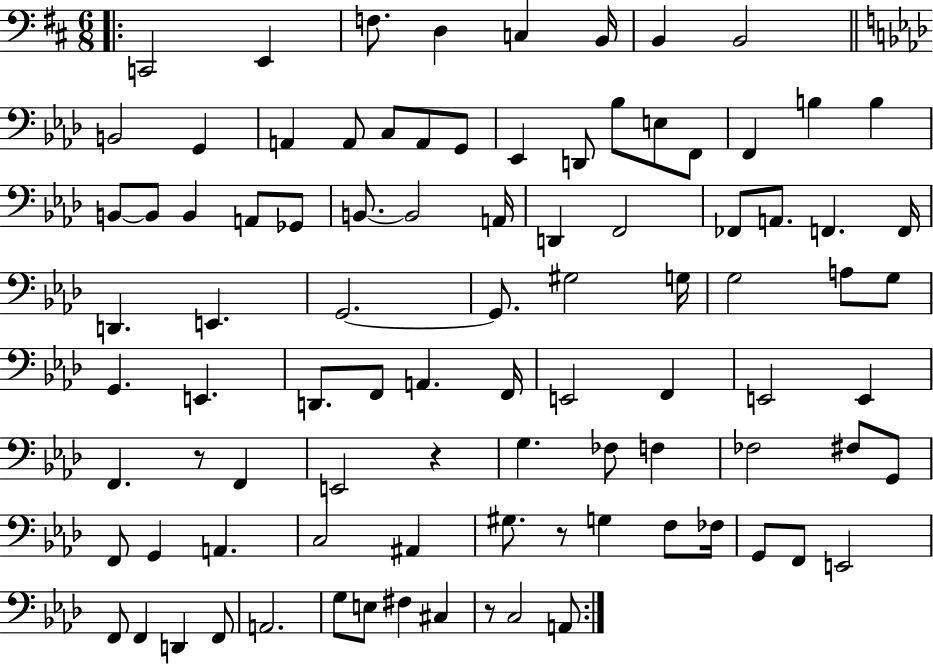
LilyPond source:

{
  \clef bass
  \numericTimeSignature
  \time 6/8
  \key d \major
  \repeat volta 2 { \bar ".|:" c,2 e,4 | f8. d4 c4 b,16 | b,4 b,2 | \bar "||" \break \key aes \major b,2 g,4 | a,4 a,8 c8 a,8 g,8 | ees,4 d,8 bes8 e8 f,8 | f,4 b4 b4 | \break b,8~ b,8 b,4 a,8 ges,8 | b,8.~ b,2 a,16 | d,4 f,2 | fes,8 a,8. f,4. f,16 | \break d,4. e,4. | g,2.~ | g,8. gis2 g16 | g2 a8 g8 | \break g,4. e,4. | d,8. f,8 a,4. f,16 | e,2 f,4 | e,2 e,4 | \break f,4. r8 f,4 | e,2 r4 | g4. fes8 f4 | fes2 fis8 g,8 | \break f,8 g,4 a,4. | c2 ais,4 | gis8. r8 g4 f8 fes16 | g,8 f,8 e,2 | \break f,8 f,4 d,4 f,8 | a,2. | g8 e8 fis4 cis4 | r8 c2 a,8 | \break }
}